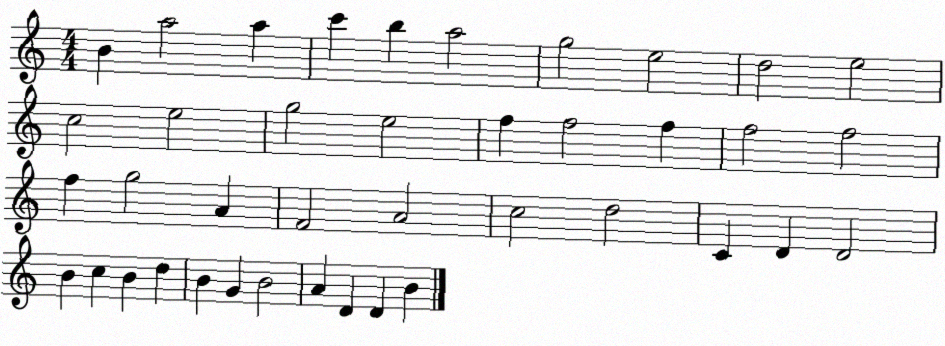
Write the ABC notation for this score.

X:1
T:
M:4/4
L:1/8
K:C
B2 a4 a2 | c'2 b2 a4 | g4 e4 | d4 e4 |
c4 e4 | g4 e4 | f2 f4 f2 | f4 f4 |
f2 g4 A2 | F4 A4 | c4 d4 | C2 D2 D4 |
B2 c2 B2 d2 | B2 G2 B4 | A2 D2 D2 B2 |]